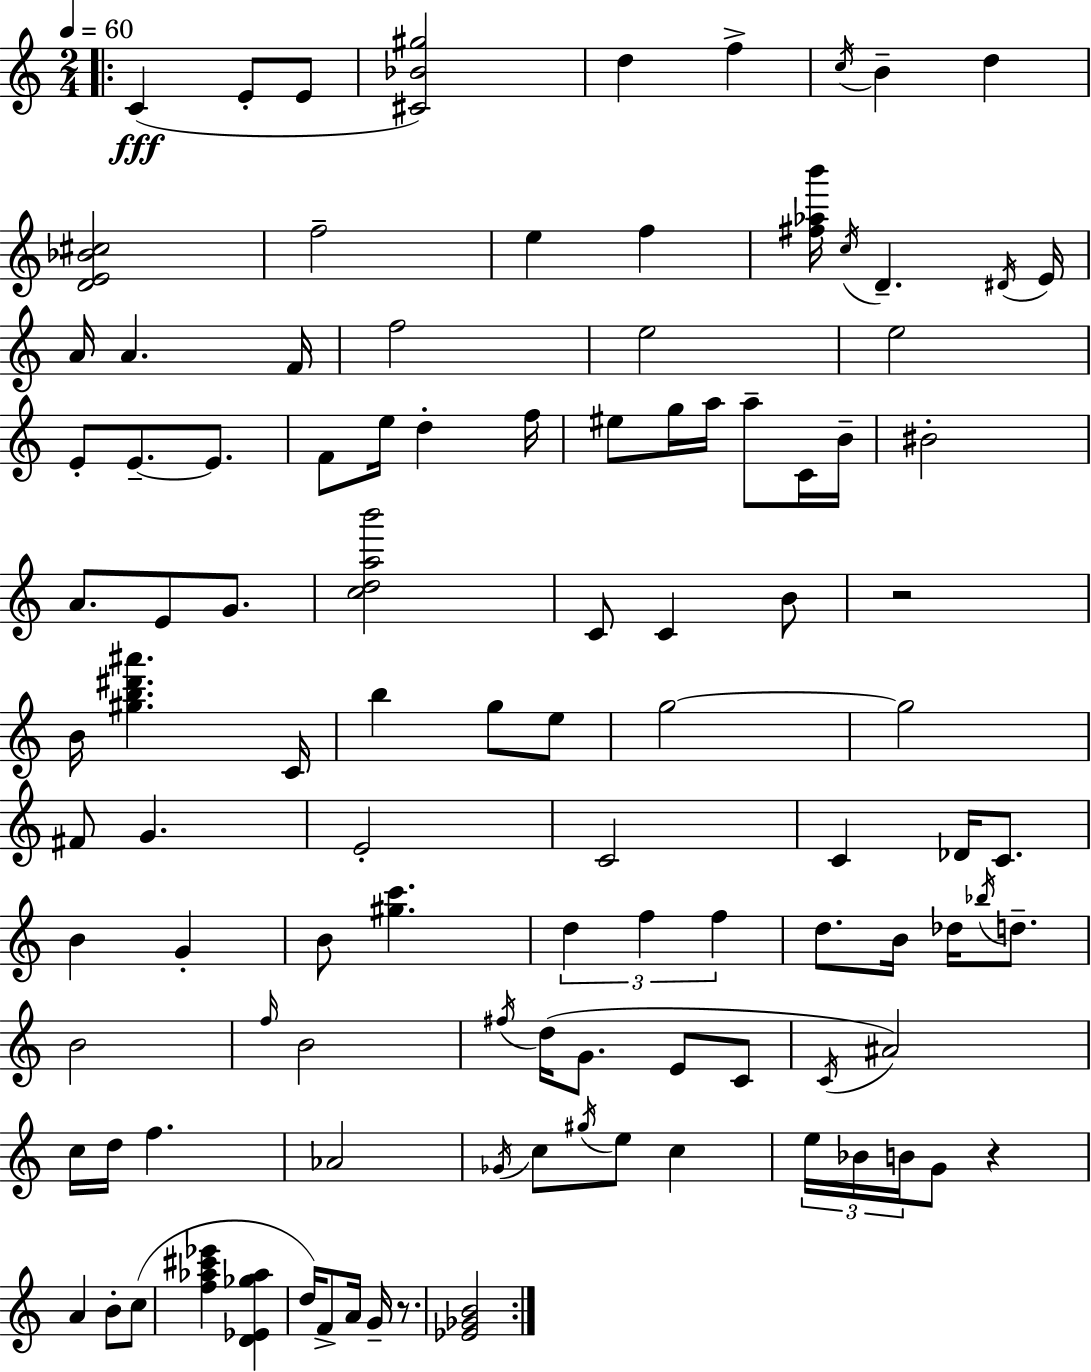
X:1
T:
M:2/4
L:1/8
Q:1/4=60
K:Am
|: (!fff!C2 .E E | [^C_B^g]4) | d2 !accent!f2 | {/c/2} !tenuto!B2 d2 |
[DE_B^c]4 | !tenuto!f4 | e2 f2 | [^f_ab']/2 {/c/2} !tenuto!D3 {/^D/2} E/2 |
A/2 A3 F/2 | f4 | e4 | e4 |
.E !tenuto!E3/2- E3/2 | F e/2 .d2 f/2 | ^e g/2 a/2 !tenuto!a C/2 !tenuto!B/2 | .^B4 |
A3/2 E G3/2 | [cdab']4 | C C2 B | z4 |
B/2 [^gb^d'^a']3 C/2 | b2 g e | g4- | g4 |
^F G3 | .E4 | C4 | C2 _D/2 C3/2 |
B2 .G2 | B [^gc']3 | (3d2 f2 f2 | d3/2 B/2 _d/2 {/_b/2} !tenuto!=d3/2 |
B4 | {f/2} B4 | {/^f/2} (d/2 G3/2 E C | {/C/2} ^A4) |
c/2 d/2 f3 | _A4 | {/_G/2} c {/^g/2} e c2 | (3e/2 _B/2 =B/2 G z2 |
A2 .B (c | [f_a^c'_e']2 [D_E_g_a]2 | d/2) !accent!F A/2 !tenuto!G/2 z3/2 | [_E_GB]4 :|